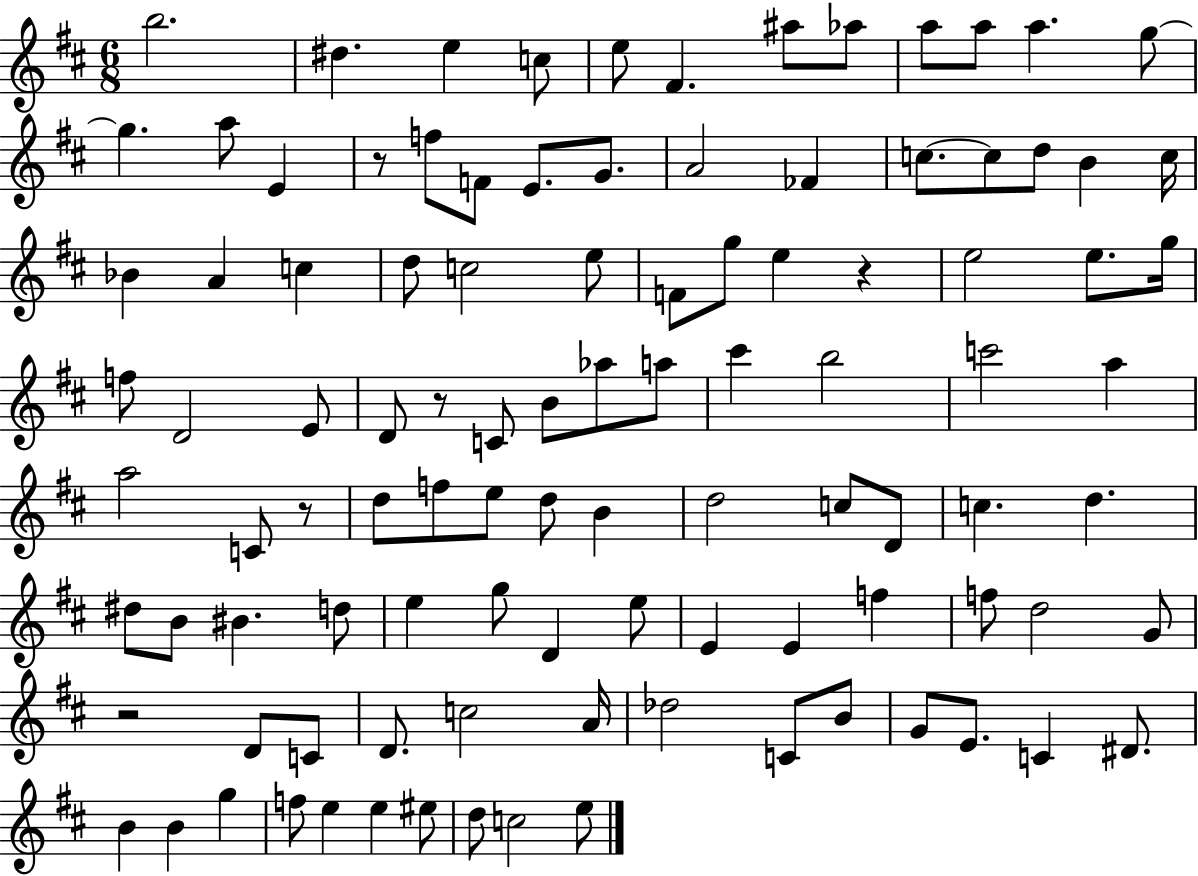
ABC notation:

X:1
T:
M:6/8
L:1/8
K:D
b6 | ^d3 e2 =c | e F3 ^a _a | a a a3 g- |
g3 a E2 | z =f =F E3/2 G3/2 | A4 _F2 | =c3/2- =c d B2 =c/2 |
_B2 A2 =c2 | d =c4 e | =F g e2 z2 | e4 e3/2 g/2 |
=f D4 E | D z =C B _a =a | c'2 b4 | =c'4 a2 |
a4 =C z | d =f e d B2 | d4 =c D | =c3 d3 |
^d B ^B3 =d | e2 g D2 e | E2 E2 =f2 | =f d4 G |
z4 D =C | D3/2 =c4 A/2 | _d4 =C B | G E3/2 =C2 ^D3/2 |
B2 B2 g2 | =f e2 e2 ^e | d =c4 e |]